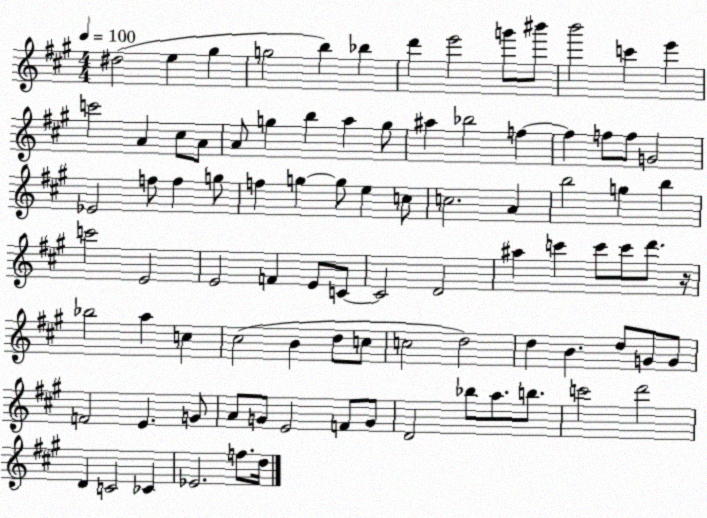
X:1
T:
M:4/4
L:1/8
Q:1/4=100
K:A
(^d4 e2 g2 | =g4 b2) _b2 | d'2 e'4 =g' ^b' | b'4 =c'2 e'2 |
=c'4 A2 ^c A | A =g2 b2 a2 =g | ^a2 _b4 =f2- | =f2 =f =f =G4 |
_E4 =f =f2 =g | =f2 =g2- =g e2 =c | =c6 A2 | b4 =g2 b2 |
=c'4 E4 | E4 =F2 E =C- | =C4 D4 | ^a2 =c'2 =c' =c' d'3/2 z/2 |
_b4 a2 =c2 | (c4 B2 d =c | =c4 d4) | d2 B3 d =G =G |
=F4 E3 =G | A =G E4 =F =G | D4 _b a3/2 =b3/2 | =c'4 d'4 |
D2 =C4 _C2 | _E6 =f3/2 d/2 |]